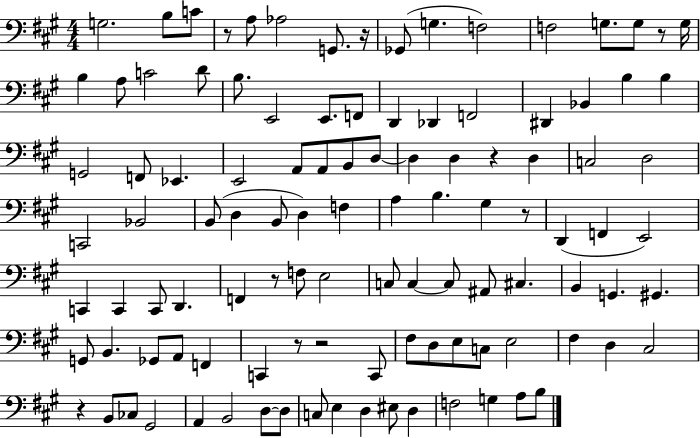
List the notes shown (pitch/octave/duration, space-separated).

G3/h. B3/e C4/e R/e A3/e Ab3/h G2/e. R/s Gb2/e G3/q. F3/h F3/h G3/e. G3/e R/e G3/s B3/q A3/e C4/h D4/e B3/e. E2/h E2/e. F2/e D2/q Db2/q F2/h D#2/q Bb2/q B3/q B3/q G2/h F2/e Eb2/q. E2/h A2/e A2/e B2/e D3/e D3/q D3/q R/q D3/q C3/h D3/h C2/h Bb2/h B2/e D3/q B2/e D3/q F3/q A3/q B3/q. G#3/q R/e D2/q F2/q E2/h C2/q C2/q C2/e D2/q. F2/q R/e F3/e E3/h C3/e C3/q C3/e A#2/e C#3/q. B2/q G2/q. G#2/q. G2/e B2/q. Gb2/e A2/e F2/q C2/q R/e R/h C2/e F#3/e D3/e E3/e C3/e E3/h F#3/q D3/q C#3/h R/q B2/e Cb3/e G#2/h A2/q B2/h D3/e D3/e C3/e E3/q D3/q E#3/e D3/q F3/h G3/q A3/e B3/e